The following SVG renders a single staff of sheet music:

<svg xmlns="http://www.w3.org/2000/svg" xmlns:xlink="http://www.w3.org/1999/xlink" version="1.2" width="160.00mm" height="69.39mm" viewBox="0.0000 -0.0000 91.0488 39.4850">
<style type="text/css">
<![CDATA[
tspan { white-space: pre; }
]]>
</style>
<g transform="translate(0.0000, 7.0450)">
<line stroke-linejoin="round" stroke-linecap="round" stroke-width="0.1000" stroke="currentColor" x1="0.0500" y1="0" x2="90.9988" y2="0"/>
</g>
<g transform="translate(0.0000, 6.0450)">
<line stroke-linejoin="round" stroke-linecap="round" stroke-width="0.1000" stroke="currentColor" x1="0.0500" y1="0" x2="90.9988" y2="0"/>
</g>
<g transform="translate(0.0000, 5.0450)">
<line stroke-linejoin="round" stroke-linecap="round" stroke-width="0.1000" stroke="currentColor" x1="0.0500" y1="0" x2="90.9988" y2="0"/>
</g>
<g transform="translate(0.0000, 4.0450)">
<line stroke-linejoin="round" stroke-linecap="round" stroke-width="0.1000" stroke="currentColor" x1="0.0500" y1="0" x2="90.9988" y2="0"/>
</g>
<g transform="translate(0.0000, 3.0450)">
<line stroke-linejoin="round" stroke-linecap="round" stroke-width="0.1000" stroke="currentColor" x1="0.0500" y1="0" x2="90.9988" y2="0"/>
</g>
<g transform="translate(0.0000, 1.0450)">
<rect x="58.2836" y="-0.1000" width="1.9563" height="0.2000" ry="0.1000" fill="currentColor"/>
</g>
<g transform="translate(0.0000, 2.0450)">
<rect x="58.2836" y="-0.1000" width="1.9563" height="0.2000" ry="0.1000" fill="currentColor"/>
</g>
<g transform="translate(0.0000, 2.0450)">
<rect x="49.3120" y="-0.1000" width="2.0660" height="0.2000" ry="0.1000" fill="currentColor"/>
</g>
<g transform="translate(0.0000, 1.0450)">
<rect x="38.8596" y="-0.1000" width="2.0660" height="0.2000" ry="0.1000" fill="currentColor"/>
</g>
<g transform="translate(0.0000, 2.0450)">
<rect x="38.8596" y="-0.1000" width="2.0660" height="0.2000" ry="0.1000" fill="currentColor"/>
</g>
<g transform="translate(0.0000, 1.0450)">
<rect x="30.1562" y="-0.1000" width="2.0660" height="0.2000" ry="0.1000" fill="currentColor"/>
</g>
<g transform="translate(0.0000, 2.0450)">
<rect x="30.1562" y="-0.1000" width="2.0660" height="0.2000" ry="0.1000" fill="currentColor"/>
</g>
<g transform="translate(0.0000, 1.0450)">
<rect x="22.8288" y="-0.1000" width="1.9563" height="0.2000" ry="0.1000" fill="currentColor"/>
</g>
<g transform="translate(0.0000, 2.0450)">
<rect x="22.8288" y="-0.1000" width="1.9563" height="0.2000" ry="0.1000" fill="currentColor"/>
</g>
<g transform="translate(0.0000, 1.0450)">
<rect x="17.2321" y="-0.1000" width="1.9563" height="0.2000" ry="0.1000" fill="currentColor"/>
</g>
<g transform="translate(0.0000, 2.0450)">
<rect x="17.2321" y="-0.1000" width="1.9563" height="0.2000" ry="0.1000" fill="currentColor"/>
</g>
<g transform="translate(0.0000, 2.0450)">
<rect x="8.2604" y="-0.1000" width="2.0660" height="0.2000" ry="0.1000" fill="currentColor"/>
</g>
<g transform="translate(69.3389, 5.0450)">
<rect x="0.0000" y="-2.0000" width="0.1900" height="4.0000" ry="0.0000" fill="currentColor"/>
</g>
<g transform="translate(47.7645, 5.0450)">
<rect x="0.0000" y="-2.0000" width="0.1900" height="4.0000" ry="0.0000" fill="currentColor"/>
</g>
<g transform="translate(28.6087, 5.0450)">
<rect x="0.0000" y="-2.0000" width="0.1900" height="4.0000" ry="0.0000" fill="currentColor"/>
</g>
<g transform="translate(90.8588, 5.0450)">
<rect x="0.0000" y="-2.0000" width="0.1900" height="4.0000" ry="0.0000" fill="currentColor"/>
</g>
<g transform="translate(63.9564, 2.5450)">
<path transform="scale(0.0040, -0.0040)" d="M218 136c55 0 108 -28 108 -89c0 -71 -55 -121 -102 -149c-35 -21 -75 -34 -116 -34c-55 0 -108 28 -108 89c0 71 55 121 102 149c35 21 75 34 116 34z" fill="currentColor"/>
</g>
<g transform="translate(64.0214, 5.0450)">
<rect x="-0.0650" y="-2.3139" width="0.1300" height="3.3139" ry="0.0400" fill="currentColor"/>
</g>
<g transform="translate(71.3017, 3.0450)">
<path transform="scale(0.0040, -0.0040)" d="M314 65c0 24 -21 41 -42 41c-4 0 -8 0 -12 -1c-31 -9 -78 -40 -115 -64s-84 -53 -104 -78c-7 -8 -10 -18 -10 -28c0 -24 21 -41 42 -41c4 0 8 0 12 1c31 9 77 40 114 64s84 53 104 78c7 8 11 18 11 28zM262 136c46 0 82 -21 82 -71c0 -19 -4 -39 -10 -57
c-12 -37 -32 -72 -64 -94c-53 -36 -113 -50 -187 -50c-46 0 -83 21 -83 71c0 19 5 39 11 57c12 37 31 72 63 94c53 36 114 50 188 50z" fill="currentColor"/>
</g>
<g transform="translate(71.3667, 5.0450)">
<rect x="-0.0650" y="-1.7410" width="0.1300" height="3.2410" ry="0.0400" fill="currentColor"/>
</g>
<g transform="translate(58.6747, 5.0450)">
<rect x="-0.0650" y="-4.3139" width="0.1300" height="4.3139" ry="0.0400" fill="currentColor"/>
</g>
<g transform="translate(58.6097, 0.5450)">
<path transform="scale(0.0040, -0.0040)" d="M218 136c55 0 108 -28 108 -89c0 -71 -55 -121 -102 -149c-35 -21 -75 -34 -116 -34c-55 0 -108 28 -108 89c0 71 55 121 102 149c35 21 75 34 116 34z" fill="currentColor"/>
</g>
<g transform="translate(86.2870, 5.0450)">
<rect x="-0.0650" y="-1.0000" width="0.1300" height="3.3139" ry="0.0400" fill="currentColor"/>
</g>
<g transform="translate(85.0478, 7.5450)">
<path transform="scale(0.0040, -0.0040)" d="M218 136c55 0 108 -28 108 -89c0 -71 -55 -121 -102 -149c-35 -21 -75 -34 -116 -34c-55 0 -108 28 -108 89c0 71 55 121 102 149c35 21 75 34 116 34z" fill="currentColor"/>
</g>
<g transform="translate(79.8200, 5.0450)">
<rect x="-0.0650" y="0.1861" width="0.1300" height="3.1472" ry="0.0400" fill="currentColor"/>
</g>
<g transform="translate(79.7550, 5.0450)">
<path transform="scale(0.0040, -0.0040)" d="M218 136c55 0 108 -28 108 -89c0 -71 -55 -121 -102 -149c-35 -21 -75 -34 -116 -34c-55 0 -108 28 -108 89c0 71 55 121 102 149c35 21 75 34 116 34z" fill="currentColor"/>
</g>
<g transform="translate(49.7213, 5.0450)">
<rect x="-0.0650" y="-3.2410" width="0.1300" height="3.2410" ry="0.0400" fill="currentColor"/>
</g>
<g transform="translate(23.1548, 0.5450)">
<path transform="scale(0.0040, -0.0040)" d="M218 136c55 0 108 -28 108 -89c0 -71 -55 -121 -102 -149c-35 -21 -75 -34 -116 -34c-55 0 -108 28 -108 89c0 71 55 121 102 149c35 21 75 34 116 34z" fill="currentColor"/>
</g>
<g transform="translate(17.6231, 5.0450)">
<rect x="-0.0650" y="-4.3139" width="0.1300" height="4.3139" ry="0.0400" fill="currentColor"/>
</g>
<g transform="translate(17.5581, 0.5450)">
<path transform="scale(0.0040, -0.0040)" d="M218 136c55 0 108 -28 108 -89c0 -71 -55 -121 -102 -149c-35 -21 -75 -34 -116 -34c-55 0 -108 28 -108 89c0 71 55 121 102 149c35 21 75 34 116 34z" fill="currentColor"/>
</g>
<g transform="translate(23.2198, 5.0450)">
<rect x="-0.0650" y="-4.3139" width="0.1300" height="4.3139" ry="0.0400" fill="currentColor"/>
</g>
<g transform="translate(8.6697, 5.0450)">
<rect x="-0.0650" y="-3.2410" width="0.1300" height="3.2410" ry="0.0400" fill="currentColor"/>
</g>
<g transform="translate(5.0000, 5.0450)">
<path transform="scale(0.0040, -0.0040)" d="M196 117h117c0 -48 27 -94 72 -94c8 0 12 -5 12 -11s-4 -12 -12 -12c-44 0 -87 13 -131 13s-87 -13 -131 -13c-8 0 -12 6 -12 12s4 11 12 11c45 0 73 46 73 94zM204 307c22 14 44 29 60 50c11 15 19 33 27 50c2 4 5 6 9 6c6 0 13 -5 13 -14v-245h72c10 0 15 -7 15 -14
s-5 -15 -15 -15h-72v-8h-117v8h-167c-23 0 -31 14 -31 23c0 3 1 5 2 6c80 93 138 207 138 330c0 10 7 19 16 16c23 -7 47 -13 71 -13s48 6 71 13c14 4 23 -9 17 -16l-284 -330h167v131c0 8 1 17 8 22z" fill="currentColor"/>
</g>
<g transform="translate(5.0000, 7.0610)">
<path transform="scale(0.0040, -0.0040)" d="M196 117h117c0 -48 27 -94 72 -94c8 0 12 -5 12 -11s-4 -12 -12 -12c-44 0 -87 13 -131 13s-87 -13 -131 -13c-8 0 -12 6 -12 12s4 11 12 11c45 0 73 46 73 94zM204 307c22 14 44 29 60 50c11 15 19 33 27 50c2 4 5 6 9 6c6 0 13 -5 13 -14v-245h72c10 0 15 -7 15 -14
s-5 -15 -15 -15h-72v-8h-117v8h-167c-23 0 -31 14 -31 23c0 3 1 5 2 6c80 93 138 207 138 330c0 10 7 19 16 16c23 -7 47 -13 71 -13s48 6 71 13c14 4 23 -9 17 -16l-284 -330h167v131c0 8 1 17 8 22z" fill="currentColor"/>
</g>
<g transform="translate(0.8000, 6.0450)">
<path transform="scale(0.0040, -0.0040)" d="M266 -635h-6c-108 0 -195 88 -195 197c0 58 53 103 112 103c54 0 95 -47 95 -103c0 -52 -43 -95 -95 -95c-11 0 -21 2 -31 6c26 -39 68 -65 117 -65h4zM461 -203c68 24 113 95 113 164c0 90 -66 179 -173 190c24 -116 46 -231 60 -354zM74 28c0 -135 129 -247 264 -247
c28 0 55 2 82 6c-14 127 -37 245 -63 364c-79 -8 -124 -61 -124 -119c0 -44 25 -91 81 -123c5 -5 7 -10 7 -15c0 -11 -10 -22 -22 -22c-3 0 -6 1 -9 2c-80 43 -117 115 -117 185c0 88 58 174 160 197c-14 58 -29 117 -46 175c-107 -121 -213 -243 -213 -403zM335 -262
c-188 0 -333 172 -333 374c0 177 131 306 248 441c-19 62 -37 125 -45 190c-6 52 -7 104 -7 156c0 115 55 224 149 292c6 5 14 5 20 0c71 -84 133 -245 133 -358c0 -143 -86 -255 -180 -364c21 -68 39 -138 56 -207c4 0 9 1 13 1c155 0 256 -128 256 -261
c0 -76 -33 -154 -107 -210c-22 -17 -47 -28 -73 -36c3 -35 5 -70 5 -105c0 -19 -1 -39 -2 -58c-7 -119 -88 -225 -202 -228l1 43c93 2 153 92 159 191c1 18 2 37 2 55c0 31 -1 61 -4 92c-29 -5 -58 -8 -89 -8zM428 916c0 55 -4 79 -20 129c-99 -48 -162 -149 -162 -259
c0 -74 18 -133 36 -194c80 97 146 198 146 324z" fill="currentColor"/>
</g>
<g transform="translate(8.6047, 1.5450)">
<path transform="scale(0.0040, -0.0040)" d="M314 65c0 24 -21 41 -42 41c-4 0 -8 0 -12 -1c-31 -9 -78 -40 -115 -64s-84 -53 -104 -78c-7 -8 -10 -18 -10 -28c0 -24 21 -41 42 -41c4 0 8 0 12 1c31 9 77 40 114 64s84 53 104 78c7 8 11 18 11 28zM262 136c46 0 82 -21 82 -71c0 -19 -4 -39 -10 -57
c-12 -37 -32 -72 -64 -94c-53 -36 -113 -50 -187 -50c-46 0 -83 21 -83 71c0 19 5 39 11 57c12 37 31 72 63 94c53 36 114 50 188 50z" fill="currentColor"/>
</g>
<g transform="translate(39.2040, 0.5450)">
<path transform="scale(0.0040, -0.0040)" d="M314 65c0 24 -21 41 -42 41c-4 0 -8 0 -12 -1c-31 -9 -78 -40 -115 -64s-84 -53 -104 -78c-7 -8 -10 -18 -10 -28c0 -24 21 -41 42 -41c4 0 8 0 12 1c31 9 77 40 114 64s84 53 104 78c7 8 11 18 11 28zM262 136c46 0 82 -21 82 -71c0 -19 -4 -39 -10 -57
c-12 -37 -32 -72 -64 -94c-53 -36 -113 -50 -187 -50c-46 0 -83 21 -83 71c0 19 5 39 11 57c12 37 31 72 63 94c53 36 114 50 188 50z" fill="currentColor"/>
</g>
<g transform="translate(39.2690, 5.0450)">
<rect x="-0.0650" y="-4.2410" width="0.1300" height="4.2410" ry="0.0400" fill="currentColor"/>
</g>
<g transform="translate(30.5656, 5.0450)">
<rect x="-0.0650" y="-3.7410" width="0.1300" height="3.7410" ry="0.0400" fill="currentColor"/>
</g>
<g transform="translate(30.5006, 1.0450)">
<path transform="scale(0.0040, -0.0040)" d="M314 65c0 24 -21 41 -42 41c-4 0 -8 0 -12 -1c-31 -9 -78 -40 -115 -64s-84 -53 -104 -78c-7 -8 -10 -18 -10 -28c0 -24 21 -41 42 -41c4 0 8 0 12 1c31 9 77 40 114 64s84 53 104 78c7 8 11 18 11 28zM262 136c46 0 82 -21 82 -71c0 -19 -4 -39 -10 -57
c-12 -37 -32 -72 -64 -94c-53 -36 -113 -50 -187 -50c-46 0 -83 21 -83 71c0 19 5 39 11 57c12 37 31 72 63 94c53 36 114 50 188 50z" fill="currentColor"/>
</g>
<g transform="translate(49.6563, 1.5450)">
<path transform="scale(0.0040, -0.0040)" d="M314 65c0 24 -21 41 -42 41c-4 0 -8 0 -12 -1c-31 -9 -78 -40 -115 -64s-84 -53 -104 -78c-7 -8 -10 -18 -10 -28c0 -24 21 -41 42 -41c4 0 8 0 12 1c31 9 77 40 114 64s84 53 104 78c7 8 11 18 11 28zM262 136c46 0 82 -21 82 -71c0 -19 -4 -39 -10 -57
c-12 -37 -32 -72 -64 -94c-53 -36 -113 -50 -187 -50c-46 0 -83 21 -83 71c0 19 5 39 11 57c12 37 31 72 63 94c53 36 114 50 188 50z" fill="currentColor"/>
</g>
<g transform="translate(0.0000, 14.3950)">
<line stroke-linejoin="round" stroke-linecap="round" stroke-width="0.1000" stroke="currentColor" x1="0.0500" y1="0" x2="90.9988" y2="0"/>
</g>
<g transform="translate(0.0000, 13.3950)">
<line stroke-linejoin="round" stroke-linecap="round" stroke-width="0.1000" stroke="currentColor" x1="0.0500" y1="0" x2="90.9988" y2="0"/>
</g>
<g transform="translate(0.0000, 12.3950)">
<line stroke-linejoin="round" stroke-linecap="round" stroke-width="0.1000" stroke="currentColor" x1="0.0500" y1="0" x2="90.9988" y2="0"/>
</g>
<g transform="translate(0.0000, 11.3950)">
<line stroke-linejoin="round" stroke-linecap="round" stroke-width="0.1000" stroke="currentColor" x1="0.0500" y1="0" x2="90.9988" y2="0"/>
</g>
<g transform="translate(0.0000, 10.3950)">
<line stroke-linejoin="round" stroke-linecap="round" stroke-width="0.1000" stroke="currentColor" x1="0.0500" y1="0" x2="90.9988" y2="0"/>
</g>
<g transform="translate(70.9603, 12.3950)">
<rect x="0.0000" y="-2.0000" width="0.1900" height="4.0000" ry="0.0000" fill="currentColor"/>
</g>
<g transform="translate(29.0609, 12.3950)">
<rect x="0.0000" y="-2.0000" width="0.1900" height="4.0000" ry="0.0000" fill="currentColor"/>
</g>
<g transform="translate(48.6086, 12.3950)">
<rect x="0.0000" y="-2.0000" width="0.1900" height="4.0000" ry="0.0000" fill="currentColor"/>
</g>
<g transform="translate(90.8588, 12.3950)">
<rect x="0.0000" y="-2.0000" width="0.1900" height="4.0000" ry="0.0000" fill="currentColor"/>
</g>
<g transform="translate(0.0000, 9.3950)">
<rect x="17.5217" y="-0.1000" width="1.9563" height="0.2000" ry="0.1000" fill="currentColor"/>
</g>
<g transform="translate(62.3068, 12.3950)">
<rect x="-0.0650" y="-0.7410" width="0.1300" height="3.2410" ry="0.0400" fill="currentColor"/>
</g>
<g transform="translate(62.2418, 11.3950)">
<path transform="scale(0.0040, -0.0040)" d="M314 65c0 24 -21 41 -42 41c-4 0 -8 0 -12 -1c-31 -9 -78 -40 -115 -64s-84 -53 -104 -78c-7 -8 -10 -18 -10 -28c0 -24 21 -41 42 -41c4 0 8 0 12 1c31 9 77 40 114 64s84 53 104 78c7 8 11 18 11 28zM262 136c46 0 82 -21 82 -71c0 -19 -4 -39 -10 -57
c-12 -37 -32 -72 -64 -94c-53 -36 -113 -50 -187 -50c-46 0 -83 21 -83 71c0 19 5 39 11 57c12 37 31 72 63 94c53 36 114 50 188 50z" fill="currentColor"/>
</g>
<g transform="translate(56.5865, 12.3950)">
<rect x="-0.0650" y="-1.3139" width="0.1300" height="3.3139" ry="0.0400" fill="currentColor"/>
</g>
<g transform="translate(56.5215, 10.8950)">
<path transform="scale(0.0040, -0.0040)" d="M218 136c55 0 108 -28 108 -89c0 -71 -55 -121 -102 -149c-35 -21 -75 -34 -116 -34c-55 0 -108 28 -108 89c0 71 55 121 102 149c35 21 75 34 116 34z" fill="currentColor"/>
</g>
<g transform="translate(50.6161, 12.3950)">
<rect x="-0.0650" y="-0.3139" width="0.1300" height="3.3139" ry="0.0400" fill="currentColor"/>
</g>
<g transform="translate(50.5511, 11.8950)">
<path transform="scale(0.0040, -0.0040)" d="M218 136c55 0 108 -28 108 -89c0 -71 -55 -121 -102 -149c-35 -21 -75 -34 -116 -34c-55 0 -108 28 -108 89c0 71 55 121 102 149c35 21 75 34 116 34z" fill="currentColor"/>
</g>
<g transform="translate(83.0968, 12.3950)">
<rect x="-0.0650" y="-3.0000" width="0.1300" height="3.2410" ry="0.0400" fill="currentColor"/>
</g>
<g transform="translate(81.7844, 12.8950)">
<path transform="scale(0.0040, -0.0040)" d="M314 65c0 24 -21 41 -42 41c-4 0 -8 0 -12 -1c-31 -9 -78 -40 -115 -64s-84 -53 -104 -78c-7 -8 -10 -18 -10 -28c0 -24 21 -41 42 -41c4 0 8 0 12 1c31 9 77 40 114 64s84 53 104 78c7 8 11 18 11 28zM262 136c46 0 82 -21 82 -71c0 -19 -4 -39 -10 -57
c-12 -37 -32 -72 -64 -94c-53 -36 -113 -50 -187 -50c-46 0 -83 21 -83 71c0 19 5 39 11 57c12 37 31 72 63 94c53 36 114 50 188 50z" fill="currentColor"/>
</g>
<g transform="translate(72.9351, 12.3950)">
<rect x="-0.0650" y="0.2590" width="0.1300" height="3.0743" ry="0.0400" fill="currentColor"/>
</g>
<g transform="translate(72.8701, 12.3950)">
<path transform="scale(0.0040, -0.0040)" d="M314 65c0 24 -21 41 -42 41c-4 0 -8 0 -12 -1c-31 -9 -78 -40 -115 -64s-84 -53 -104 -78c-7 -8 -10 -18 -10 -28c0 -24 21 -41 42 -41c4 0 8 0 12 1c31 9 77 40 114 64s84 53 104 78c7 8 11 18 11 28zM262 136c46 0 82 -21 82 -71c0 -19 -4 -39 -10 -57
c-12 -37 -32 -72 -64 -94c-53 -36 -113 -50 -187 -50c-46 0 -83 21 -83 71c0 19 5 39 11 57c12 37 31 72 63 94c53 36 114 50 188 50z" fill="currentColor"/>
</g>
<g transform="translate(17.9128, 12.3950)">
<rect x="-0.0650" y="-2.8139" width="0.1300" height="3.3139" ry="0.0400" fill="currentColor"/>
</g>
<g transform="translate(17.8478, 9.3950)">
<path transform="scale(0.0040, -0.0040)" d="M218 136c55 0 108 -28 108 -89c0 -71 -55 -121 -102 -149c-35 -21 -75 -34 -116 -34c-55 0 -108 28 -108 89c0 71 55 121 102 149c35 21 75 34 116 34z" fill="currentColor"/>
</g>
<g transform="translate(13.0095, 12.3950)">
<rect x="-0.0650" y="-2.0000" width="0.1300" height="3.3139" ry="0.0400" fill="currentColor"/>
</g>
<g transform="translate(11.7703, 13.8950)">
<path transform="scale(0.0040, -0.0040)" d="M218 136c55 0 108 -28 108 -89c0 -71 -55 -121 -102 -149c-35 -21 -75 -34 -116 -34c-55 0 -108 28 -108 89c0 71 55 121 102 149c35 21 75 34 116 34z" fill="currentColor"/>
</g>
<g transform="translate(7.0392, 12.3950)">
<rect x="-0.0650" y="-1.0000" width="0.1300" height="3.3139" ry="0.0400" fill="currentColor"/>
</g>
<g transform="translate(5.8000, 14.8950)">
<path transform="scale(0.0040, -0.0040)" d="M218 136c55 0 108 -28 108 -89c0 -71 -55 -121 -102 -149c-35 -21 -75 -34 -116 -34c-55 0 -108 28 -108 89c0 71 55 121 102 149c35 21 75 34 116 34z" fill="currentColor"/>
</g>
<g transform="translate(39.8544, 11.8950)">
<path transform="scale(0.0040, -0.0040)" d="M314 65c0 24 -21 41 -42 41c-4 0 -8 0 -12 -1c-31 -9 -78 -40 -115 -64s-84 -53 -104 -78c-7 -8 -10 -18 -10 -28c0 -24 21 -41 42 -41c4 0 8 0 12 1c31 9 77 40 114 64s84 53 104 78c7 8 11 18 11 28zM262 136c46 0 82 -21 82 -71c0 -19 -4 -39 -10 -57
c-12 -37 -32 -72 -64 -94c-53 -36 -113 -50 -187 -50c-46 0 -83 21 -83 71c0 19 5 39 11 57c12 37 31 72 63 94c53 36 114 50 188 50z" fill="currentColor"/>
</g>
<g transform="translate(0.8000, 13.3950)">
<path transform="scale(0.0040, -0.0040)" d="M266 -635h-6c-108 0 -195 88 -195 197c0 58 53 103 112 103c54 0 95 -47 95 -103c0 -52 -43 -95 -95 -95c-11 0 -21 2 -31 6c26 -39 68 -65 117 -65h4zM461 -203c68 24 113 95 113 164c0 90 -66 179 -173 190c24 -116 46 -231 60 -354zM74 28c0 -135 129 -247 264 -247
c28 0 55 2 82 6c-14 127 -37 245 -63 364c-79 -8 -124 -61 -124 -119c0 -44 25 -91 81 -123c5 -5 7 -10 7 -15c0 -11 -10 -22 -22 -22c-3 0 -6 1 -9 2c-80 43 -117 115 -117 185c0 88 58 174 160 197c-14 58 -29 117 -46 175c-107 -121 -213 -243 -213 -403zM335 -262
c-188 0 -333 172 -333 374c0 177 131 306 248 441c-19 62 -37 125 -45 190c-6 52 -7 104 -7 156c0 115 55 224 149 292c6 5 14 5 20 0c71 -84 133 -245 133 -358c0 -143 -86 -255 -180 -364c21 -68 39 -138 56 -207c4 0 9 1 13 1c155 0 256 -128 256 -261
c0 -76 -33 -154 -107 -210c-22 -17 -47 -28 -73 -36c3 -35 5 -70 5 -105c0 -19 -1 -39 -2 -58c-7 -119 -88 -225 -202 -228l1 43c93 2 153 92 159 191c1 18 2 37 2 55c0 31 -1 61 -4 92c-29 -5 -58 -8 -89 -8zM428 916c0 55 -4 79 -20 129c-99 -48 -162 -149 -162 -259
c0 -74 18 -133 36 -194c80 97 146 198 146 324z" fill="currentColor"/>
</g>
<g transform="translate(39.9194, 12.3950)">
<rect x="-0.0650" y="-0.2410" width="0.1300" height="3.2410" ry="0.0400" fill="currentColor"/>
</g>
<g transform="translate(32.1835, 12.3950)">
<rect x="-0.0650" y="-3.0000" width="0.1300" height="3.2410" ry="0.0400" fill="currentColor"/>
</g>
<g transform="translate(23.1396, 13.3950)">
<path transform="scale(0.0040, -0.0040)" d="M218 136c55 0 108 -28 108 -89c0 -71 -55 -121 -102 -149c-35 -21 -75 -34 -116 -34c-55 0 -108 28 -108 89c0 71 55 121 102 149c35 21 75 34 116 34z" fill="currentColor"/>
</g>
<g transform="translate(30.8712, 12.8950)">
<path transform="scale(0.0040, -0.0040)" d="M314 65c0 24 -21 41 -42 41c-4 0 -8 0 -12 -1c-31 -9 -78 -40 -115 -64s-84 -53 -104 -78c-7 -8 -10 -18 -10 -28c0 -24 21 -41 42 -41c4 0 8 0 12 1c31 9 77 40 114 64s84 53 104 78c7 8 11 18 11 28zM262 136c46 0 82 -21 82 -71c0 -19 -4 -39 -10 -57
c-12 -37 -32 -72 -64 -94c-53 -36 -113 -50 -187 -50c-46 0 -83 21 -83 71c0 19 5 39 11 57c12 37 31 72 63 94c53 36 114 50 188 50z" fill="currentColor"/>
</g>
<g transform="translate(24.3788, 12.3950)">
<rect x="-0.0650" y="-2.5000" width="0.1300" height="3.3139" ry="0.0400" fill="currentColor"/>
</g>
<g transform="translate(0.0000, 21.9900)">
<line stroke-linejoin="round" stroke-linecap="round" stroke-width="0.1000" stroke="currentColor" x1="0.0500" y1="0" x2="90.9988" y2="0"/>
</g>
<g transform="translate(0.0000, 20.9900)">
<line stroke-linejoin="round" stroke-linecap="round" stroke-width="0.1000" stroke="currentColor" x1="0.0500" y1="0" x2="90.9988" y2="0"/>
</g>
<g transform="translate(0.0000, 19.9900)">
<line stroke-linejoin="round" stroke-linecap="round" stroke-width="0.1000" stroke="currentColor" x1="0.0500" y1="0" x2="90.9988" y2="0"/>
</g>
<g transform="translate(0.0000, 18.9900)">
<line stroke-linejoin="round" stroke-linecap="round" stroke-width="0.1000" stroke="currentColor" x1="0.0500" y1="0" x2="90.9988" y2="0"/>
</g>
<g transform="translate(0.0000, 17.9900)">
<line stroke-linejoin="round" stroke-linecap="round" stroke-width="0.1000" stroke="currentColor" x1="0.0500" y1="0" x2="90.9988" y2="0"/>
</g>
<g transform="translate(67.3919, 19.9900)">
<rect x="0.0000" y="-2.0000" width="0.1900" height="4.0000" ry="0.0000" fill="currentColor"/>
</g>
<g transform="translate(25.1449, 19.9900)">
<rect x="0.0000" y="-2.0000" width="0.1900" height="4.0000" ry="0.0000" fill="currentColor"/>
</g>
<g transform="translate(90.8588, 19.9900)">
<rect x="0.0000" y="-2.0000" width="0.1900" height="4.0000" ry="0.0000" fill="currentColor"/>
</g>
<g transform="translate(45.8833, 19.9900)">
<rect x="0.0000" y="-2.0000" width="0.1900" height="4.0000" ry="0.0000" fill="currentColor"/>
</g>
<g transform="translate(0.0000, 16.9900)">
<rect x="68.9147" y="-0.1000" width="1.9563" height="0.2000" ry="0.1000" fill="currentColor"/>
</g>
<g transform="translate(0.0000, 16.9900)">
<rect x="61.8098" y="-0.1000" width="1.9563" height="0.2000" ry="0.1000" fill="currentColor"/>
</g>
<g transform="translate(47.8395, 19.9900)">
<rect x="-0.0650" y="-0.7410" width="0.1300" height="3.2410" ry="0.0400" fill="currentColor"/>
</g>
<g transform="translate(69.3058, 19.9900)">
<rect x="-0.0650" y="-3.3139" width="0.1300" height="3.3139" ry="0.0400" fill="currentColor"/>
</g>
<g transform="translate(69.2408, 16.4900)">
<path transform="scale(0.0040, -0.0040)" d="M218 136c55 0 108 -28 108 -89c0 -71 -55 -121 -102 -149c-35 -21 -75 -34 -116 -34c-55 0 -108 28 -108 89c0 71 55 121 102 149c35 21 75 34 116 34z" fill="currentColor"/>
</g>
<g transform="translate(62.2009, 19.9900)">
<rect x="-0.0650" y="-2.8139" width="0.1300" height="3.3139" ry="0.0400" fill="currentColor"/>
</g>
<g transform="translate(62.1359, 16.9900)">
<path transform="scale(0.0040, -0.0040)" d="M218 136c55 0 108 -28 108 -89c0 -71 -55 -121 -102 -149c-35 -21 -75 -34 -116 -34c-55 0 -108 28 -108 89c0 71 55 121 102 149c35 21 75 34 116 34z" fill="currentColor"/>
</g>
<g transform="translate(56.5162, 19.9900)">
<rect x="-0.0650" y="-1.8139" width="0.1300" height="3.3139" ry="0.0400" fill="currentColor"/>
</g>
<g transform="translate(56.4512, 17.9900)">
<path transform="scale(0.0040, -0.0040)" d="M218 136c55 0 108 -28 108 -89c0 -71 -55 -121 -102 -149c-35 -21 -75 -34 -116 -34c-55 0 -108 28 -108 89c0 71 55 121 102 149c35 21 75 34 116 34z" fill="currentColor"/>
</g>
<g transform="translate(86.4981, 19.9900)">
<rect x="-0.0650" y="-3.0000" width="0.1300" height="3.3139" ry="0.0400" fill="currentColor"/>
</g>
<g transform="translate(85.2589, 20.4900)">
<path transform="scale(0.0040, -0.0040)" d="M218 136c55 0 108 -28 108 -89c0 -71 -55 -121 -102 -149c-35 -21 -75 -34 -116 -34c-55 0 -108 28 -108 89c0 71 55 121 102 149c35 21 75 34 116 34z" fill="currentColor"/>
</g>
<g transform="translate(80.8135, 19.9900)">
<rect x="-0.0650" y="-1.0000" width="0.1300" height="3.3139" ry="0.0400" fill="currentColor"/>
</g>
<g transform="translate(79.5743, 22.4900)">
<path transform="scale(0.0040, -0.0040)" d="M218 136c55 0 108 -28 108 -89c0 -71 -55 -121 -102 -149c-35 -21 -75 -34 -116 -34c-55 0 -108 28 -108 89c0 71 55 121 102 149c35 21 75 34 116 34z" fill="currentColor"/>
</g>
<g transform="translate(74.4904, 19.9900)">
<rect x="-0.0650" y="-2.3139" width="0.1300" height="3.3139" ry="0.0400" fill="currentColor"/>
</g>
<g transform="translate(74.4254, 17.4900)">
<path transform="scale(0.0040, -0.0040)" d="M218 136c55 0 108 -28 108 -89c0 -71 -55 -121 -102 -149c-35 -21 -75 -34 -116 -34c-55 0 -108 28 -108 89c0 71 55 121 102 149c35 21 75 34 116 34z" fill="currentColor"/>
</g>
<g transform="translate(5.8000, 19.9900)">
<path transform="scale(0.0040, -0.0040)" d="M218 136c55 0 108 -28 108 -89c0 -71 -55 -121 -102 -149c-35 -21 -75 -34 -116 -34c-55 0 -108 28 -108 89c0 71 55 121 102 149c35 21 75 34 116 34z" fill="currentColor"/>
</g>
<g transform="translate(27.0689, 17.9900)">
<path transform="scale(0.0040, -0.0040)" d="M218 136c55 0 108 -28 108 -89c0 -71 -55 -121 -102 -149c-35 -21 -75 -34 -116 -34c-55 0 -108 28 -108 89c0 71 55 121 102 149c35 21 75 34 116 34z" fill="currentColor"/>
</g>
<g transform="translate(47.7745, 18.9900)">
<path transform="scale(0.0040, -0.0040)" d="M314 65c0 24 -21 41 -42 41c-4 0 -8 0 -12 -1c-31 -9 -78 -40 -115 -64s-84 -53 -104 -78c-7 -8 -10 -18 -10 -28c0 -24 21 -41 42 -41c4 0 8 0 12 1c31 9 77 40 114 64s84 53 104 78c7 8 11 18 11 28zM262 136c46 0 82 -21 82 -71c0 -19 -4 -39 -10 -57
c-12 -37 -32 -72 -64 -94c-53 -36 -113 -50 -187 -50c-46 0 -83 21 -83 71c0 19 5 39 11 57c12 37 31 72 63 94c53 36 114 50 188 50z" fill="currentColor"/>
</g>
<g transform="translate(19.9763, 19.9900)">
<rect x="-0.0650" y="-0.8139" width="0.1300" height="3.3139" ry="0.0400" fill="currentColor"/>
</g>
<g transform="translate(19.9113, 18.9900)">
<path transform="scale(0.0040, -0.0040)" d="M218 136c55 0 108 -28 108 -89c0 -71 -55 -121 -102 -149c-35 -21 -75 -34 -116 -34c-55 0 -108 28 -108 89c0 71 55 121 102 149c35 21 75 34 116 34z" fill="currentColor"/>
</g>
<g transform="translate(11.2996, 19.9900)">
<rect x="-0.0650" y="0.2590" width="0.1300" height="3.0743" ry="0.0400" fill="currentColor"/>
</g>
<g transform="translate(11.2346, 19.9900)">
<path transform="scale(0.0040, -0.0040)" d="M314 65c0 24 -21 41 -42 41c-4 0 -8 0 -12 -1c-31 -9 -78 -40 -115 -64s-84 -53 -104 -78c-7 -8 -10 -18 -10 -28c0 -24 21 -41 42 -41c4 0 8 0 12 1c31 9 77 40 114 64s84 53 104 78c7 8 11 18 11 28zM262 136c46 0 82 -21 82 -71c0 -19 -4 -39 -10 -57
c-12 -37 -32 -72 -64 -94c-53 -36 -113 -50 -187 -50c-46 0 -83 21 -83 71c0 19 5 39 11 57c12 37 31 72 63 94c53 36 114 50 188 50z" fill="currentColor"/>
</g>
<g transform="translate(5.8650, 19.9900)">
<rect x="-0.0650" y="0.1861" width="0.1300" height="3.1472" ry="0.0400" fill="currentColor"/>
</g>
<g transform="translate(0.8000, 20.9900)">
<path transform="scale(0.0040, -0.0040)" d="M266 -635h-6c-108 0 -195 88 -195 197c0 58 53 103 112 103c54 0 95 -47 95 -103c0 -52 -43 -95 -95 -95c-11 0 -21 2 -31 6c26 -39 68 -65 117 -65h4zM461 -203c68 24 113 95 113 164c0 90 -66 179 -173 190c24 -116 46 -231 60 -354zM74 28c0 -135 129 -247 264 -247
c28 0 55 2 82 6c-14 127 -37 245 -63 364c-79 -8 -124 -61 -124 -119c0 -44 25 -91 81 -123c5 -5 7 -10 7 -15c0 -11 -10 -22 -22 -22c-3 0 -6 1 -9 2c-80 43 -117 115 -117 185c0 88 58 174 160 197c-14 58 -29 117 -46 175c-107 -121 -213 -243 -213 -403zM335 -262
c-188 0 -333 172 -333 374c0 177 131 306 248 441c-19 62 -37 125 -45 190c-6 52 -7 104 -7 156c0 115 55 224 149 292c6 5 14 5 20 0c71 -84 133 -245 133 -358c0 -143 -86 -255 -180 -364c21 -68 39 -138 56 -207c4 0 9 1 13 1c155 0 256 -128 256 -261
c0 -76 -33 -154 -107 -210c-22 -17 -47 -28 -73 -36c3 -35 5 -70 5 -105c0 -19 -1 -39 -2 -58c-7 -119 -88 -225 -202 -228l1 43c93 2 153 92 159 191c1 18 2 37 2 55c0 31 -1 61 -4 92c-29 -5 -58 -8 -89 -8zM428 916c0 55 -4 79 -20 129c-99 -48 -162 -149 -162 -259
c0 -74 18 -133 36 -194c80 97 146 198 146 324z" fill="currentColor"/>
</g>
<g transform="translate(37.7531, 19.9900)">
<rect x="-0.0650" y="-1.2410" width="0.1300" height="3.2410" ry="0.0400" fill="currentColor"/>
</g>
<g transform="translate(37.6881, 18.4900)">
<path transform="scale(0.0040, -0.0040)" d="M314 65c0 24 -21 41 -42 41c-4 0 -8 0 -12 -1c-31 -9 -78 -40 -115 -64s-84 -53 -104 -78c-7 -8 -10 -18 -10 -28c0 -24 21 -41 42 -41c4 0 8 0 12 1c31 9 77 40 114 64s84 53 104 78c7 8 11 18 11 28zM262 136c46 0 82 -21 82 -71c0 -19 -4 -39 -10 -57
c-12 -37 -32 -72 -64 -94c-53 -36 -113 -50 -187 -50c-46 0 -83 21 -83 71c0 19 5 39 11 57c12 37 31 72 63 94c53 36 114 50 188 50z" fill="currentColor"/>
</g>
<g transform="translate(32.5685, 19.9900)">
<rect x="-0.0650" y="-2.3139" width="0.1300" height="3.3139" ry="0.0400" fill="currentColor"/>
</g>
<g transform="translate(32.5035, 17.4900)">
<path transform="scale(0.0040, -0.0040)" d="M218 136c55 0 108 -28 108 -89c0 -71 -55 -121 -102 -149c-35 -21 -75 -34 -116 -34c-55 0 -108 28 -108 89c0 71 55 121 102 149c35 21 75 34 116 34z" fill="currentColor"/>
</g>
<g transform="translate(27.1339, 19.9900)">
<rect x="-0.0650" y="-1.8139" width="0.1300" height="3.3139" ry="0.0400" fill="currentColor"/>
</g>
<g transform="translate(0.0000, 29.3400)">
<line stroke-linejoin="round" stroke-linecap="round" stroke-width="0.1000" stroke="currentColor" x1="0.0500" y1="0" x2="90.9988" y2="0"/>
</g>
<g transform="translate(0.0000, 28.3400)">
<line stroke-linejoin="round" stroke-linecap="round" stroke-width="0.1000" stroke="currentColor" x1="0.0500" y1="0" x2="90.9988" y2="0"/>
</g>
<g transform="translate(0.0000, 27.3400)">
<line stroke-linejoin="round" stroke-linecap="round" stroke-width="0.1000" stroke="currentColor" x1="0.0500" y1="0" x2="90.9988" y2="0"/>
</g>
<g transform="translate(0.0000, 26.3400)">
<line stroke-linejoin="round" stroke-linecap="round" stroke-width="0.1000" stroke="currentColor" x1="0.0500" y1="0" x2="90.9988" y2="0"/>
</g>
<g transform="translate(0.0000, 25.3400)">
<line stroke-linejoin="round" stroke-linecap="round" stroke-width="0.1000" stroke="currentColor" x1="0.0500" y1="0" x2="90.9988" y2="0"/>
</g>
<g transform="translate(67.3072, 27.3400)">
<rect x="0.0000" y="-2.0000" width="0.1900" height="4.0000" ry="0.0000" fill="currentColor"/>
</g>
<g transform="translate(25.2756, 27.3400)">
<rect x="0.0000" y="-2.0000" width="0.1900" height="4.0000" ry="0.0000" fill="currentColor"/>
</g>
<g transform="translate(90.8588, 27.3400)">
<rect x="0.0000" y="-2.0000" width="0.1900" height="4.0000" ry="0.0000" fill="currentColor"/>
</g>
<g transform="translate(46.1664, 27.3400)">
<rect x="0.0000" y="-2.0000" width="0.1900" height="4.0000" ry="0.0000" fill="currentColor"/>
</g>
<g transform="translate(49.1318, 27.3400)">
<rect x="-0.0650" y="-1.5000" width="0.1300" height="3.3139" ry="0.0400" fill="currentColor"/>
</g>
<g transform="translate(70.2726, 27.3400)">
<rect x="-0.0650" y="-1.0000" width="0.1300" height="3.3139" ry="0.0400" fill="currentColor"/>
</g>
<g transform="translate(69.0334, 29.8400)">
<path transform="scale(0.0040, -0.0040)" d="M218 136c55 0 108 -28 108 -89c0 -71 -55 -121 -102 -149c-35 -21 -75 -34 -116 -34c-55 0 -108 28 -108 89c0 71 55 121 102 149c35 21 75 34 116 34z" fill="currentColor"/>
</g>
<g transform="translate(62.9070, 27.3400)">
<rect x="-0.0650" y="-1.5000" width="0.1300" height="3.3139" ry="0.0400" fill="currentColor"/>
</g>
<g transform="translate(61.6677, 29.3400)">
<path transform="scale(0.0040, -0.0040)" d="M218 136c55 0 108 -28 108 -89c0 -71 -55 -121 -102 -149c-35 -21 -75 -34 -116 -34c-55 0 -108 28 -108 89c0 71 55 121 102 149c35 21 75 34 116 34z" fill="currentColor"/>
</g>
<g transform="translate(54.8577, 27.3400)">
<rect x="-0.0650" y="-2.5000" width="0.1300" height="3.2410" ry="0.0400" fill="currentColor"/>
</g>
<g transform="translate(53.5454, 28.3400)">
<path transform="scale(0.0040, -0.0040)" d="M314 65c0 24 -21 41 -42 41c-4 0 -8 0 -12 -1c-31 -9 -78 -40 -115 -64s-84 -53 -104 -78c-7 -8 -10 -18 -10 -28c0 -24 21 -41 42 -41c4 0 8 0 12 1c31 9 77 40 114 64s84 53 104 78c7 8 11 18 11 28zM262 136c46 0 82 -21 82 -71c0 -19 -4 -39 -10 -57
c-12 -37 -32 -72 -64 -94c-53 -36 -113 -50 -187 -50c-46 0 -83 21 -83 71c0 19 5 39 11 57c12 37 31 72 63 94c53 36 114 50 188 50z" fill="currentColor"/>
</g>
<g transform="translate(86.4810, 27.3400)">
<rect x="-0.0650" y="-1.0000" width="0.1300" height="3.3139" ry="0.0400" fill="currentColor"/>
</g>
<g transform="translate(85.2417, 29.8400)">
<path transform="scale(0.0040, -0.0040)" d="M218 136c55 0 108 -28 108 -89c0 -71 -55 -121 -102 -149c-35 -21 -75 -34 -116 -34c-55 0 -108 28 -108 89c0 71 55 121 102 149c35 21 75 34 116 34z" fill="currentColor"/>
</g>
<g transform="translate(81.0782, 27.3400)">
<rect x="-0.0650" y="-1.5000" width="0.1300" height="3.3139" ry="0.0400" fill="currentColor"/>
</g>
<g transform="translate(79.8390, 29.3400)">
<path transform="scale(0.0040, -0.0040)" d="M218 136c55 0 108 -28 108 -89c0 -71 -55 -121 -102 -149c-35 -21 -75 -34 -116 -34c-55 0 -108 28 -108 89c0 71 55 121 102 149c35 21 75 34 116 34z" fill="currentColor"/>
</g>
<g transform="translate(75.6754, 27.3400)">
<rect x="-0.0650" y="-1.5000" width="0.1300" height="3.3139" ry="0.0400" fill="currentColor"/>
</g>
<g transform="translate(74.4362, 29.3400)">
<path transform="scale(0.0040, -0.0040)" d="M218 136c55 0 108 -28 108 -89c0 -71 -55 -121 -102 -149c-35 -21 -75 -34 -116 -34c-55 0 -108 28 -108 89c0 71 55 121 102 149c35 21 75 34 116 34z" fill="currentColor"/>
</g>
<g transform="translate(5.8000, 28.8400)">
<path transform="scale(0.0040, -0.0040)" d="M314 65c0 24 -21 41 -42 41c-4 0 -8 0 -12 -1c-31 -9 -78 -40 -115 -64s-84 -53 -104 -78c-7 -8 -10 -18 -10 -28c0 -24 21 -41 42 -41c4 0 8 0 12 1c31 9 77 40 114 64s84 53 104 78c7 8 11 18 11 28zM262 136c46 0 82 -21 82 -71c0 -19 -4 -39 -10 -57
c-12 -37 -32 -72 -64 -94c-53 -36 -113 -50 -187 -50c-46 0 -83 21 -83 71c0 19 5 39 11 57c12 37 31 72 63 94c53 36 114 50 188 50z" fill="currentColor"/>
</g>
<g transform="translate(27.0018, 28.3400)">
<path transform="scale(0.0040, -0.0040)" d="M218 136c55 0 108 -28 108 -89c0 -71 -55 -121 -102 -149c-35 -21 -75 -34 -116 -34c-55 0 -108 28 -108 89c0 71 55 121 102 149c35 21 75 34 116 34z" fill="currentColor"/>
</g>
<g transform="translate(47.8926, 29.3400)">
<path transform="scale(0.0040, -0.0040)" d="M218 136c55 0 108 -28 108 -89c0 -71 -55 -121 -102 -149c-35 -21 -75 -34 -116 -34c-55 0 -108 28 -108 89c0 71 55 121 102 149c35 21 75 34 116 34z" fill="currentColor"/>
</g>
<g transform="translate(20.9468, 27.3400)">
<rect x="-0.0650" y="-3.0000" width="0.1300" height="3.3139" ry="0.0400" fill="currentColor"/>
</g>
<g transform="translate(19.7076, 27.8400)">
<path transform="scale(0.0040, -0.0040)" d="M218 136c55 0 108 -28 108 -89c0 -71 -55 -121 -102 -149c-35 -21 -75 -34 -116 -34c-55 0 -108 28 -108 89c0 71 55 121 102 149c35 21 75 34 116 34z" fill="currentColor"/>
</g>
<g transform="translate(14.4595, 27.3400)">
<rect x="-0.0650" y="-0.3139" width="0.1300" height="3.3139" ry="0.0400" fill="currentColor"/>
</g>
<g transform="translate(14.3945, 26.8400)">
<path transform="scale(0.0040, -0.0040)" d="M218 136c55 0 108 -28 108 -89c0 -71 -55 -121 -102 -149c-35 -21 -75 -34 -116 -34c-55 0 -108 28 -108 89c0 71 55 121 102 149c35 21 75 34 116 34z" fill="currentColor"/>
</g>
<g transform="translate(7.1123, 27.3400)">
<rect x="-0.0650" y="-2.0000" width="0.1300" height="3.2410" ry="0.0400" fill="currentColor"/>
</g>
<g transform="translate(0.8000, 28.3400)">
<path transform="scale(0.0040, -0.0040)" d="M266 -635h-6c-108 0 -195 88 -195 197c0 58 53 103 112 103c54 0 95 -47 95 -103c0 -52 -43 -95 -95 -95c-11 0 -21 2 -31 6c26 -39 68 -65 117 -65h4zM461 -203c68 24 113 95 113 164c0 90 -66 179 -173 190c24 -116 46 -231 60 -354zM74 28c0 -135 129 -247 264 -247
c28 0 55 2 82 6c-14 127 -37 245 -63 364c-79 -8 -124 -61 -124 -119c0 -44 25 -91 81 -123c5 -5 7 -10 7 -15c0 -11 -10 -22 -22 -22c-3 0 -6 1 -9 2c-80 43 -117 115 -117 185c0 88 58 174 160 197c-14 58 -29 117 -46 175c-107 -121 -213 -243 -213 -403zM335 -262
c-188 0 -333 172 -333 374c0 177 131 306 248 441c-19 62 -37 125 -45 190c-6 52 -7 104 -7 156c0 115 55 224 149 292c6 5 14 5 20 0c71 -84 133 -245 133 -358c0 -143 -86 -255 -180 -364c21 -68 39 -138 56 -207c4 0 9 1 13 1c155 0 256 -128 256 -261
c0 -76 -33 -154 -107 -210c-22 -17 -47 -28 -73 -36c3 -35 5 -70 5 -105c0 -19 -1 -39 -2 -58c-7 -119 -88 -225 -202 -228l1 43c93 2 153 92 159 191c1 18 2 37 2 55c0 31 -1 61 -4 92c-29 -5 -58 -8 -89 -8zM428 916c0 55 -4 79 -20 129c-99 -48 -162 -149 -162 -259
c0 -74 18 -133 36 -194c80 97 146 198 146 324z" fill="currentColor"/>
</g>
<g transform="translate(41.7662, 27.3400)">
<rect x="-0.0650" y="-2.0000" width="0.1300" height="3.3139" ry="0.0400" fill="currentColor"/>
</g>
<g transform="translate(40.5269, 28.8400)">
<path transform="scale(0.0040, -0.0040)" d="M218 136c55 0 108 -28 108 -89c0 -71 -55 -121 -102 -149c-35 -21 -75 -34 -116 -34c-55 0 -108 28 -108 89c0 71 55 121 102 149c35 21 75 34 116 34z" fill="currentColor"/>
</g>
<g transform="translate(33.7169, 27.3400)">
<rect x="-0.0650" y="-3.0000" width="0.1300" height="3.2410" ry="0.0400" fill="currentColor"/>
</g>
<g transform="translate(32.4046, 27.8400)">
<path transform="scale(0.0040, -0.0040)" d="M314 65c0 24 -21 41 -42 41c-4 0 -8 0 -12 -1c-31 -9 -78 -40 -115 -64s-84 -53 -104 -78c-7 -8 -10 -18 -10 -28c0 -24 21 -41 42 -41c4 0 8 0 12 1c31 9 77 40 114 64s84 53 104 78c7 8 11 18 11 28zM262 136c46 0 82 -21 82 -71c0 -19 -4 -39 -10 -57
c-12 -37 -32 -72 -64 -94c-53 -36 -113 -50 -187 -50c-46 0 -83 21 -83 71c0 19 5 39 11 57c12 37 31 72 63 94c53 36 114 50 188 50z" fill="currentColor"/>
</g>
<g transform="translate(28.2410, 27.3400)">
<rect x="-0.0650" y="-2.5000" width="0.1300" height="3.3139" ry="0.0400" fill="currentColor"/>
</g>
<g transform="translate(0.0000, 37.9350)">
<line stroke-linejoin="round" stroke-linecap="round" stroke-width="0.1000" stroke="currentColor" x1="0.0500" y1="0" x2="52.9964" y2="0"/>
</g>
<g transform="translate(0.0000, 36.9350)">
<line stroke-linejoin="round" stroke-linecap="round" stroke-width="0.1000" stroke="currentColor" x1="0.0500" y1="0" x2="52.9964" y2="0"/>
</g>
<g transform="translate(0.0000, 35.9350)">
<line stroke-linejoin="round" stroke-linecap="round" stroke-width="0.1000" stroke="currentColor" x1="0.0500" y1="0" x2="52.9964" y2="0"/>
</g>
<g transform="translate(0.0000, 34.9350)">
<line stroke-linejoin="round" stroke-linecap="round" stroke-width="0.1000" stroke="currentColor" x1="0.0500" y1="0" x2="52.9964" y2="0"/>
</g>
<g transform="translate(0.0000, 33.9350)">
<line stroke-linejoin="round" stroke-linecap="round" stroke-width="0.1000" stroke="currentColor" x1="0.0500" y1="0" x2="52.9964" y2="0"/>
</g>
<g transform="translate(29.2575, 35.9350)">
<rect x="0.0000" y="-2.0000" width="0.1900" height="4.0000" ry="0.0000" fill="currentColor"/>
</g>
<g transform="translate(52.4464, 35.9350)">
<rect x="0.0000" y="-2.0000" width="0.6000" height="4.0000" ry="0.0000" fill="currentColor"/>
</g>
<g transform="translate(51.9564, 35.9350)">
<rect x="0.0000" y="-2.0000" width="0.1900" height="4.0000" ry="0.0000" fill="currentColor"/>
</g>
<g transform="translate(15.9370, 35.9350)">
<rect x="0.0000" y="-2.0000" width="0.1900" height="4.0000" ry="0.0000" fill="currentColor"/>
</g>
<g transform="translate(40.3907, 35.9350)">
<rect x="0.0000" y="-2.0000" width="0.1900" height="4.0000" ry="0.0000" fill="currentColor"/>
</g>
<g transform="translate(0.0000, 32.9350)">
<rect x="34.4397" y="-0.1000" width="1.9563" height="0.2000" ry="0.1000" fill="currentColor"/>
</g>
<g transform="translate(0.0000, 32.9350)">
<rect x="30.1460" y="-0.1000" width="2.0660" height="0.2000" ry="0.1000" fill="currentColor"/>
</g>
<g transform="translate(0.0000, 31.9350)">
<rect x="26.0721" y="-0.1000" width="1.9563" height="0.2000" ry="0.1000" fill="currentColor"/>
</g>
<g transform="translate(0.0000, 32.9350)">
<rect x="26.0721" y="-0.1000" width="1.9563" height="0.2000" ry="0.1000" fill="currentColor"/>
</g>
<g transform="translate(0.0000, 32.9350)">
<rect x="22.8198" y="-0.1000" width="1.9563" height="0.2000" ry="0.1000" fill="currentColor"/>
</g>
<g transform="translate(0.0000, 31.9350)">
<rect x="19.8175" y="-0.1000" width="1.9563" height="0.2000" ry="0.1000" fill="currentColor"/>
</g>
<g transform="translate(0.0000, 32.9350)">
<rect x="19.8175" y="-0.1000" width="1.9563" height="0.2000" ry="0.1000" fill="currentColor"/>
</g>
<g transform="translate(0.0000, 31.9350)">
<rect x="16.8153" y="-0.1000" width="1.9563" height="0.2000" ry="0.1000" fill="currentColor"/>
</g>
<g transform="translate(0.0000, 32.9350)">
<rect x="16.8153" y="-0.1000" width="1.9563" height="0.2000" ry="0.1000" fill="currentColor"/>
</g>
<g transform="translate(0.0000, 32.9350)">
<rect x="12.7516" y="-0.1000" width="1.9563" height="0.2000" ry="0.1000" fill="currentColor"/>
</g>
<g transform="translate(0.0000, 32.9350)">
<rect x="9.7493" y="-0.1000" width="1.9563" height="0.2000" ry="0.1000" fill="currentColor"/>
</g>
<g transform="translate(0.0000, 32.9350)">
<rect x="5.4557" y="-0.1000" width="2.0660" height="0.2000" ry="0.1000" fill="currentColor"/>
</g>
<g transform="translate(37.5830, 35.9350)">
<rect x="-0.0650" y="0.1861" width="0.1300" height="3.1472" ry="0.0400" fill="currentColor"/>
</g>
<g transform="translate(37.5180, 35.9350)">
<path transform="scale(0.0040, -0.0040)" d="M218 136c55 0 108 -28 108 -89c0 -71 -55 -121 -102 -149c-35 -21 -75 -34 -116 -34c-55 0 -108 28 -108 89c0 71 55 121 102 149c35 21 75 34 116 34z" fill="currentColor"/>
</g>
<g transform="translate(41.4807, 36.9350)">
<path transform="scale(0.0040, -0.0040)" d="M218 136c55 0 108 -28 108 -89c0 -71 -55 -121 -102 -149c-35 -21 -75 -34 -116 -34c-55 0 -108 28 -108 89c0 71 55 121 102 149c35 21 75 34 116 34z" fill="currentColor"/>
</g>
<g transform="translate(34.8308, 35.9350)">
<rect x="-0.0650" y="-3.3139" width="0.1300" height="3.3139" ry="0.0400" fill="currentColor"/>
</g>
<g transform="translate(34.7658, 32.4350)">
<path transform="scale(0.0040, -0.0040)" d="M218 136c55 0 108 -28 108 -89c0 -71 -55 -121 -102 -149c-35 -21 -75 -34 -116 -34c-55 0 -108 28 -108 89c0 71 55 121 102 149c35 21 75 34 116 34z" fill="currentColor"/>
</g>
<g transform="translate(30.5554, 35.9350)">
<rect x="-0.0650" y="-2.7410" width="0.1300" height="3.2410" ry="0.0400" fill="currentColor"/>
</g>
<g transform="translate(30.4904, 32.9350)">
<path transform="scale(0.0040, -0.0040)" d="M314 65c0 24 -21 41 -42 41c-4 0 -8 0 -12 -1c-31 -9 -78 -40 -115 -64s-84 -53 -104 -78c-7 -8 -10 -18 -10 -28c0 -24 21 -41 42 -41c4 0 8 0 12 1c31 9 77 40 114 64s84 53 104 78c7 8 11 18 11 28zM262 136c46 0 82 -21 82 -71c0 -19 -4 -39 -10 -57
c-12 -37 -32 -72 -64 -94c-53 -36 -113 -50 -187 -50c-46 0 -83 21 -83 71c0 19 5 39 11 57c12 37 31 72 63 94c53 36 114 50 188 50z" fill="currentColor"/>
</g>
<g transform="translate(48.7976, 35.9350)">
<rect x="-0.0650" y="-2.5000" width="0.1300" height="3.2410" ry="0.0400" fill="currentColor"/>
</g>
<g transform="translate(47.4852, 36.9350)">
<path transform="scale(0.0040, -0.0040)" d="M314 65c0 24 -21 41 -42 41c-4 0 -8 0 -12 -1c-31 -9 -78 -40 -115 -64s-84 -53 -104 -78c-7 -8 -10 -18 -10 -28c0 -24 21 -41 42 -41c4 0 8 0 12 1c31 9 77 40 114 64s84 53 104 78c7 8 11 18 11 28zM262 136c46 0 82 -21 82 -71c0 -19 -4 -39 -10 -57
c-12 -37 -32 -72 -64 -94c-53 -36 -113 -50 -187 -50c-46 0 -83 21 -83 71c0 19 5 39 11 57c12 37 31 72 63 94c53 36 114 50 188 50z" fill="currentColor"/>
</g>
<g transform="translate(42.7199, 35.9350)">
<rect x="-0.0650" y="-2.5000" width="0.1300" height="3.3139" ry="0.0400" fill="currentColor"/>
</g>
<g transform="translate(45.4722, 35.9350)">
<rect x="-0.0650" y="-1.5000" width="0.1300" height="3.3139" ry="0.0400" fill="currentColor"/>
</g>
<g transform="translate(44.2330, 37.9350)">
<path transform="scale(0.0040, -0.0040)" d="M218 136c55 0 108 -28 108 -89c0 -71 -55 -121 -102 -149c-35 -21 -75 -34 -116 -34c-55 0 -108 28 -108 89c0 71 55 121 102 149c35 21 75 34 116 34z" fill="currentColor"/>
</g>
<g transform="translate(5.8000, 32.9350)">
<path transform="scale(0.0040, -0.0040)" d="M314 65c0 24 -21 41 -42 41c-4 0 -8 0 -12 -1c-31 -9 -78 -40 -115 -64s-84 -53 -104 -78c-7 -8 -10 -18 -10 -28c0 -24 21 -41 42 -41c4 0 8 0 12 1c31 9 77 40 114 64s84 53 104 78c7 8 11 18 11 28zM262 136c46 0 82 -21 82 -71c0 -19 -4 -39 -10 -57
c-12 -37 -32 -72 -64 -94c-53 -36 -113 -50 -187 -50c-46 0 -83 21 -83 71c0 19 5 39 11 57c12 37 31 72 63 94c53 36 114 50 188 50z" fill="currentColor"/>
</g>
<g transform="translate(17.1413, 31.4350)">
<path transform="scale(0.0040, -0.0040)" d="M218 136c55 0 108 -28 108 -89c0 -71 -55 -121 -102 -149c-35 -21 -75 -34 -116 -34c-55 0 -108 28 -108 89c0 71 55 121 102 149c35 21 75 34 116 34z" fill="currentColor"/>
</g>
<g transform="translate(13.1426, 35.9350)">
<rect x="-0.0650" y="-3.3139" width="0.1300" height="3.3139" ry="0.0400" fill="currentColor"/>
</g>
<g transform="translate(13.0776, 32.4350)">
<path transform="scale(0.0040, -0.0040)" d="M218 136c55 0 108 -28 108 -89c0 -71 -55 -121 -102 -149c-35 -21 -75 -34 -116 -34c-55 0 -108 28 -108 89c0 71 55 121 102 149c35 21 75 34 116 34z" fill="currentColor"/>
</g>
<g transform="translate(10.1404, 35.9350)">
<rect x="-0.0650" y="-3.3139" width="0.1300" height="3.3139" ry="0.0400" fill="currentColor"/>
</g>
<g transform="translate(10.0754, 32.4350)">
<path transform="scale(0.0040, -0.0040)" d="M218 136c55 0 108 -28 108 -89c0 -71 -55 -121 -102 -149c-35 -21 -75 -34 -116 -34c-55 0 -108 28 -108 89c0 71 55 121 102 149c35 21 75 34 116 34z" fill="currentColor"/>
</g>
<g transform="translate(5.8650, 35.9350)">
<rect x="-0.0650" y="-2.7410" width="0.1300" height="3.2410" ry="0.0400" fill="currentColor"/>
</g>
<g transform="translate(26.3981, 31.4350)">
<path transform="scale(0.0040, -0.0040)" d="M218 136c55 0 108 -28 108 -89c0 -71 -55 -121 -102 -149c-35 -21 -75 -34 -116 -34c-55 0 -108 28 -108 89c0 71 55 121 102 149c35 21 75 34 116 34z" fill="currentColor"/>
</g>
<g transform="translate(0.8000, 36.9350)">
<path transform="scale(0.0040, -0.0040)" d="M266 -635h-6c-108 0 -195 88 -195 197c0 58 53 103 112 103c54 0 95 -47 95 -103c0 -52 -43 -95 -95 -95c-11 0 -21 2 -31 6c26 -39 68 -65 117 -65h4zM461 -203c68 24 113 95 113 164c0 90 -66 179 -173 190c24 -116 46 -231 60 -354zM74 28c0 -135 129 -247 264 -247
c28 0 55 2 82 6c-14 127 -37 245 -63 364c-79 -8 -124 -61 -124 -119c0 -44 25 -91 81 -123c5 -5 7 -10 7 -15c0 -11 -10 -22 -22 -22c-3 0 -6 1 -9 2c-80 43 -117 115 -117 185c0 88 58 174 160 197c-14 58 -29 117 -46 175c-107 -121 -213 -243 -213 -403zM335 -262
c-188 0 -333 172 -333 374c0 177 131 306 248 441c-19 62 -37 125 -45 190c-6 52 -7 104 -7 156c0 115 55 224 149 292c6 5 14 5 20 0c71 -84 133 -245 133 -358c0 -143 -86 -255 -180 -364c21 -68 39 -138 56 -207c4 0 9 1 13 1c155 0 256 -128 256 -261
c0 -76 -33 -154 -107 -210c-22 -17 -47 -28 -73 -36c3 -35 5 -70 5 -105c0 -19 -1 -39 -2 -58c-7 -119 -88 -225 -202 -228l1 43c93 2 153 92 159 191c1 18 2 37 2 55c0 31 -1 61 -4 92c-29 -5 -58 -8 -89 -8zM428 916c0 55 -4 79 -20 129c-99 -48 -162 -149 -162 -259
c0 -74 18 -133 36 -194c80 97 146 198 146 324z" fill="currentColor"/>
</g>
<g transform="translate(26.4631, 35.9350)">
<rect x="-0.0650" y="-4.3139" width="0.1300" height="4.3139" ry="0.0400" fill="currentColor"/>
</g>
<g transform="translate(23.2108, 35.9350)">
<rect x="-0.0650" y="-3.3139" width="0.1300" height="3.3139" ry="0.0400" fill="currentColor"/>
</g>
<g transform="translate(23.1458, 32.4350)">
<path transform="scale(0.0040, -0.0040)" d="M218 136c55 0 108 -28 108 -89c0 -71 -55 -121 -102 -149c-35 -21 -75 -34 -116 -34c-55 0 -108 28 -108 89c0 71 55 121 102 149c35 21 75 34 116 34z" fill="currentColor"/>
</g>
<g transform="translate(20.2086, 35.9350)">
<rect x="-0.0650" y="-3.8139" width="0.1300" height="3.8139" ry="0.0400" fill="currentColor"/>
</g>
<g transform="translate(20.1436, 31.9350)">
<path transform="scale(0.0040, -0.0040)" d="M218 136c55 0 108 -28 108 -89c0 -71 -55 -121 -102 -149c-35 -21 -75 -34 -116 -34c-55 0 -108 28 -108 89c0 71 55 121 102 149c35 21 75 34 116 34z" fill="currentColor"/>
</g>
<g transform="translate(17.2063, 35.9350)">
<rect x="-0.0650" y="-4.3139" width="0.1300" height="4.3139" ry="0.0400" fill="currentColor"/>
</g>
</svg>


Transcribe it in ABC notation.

X:1
T:
M:4/4
L:1/8
K:C
b4 d'2 d'2 | c'4 d'4 | b4 d'2 g2 | f4 B2 D2 |
D2 F2 a2 G2 | A4 c4 | c2 e2 d4 | B4 A4 |
B2 B4 d2 | f2 g2 e4 | d4 f2 a2 | b2 g2 D2 A2 |
F4 c2 A2 | G2 A4 F2 | E2 G4 E2 | D2 E2 E2 D2 |
a4 b2 b2 | d'2 c'2 b2 d'2 | a4 b2 B2 | G2 E2 G4 |]